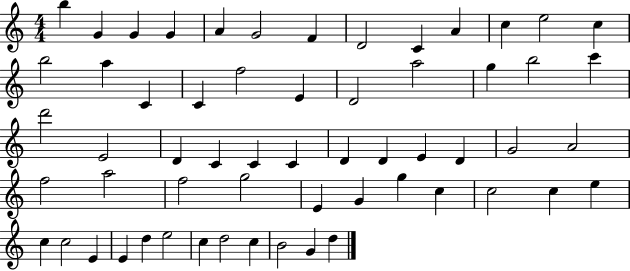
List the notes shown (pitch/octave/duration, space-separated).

B5/q G4/q G4/q G4/q A4/q G4/h F4/q D4/h C4/q A4/q C5/q E5/h C5/q B5/h A5/q C4/q C4/q F5/h E4/q D4/h A5/h G5/q B5/h C6/q D6/h E4/h D4/q C4/q C4/q C4/q D4/q D4/q E4/q D4/q G4/h A4/h F5/h A5/h F5/h G5/h E4/q G4/q G5/q C5/q C5/h C5/q E5/q C5/q C5/h E4/q E4/q D5/q E5/h C5/q D5/h C5/q B4/h G4/q D5/q